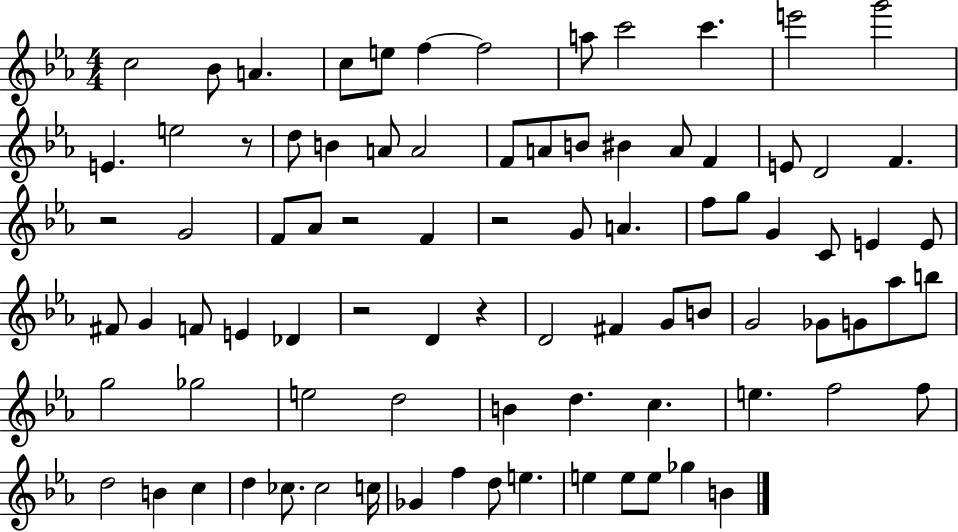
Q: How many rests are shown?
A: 6